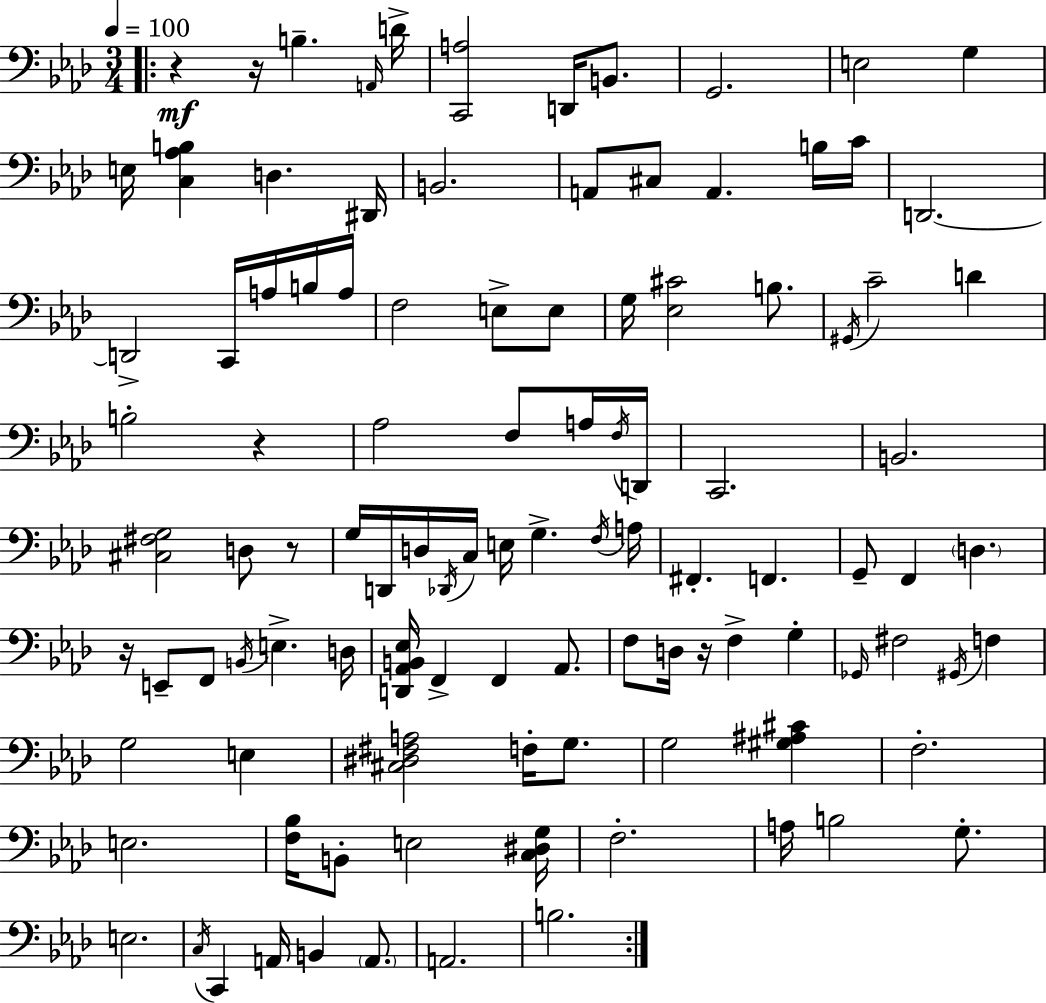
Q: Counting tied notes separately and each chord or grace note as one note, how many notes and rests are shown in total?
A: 106